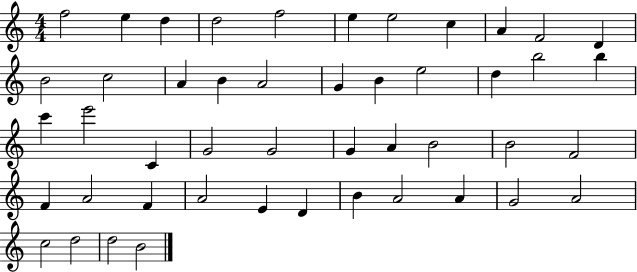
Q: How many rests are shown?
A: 0